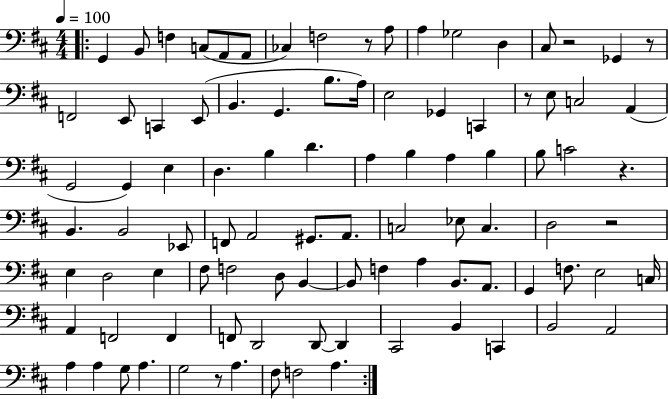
X:1
T:
M:4/4
L:1/8
Q:1/4=100
K:D clef=bass
|: G,,2 B,, =F,2 (=C, A,, A,, | _C,2) =F,4 z A, | A,2 _G,4 D,2 | C, z4 _G,,2 z |
=F,,4 E,, =C,,2 (E,, | B,,3 G,,3 B,3/2 A,/2) | E,4 _G,,2 =C,,2 | z E, =C,4 (A,,2 |
G,,4 G,,2) E,2 | D,3 B,2 D3 | A,2 B,2 A,2 B,2 | B, =C4 z3 |
B,,3 B,,4 _E,, | =F,, A,,4 ^G,,3/2 A,,3/2 | =C,4 _E, =C,3 | D,4 z4 |
E,2 D,4 E,2 | F, =F,4 D, B,,2- | B,, =F,2 A,2 B,,3/2 A,,3/2 | G,,2 =F,3/2 E,4 =C,/2 |
A,,2 =F,,4 =F,,2 | =F,, D,,4 D,,- D,,2 | C,,4 B,,2 =C,,2 | B,,4 A,,4 |
A,2 A,2 G, A,3 | G,4 z A,3 | F, =F,4 A,3 :|